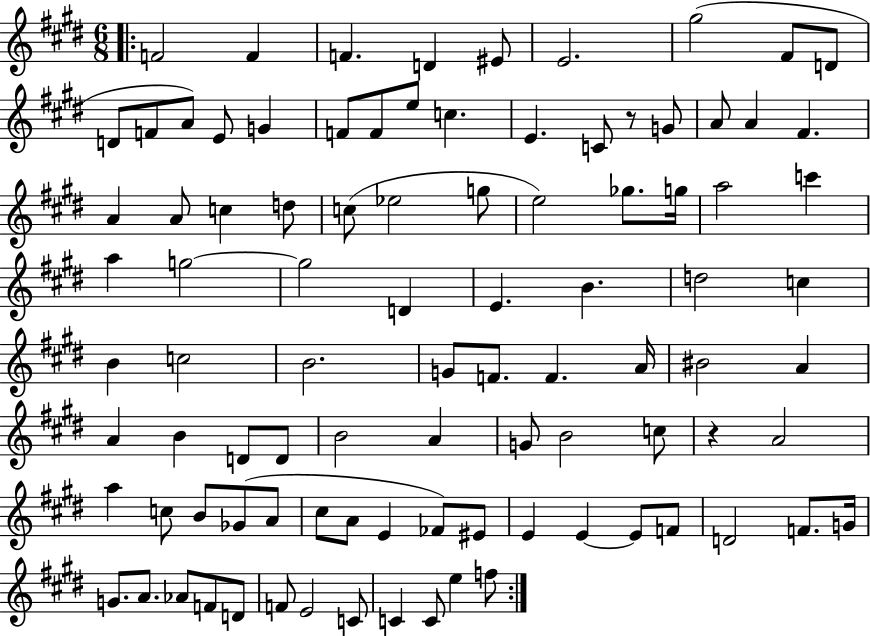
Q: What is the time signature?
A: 6/8